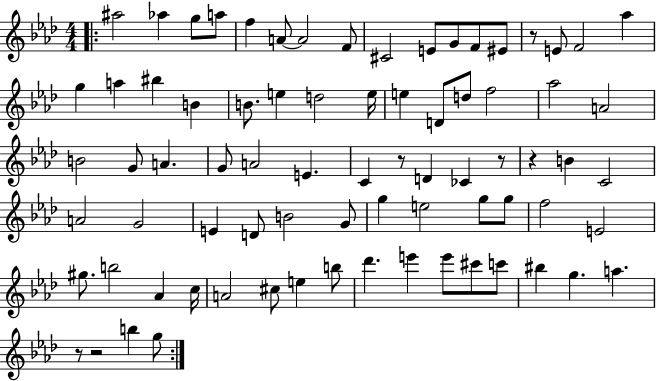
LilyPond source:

{
  \clef treble
  \numericTimeSignature
  \time 4/4
  \key aes \major
  \repeat volta 2 { \bar ".|:" ais''2 aes''4 g''8 a''8 | f''4 a'8~ a'2 f'8 | cis'2 e'8 g'8 f'8 eis'8 | r8 e'8 f'2 aes''4 | \break g''4 a''4 bis''4 b'4 | b'8. e''4 d''2 e''16 | e''4 d'8 d''8 f''2 | aes''2 a'2 | \break b'2 g'8 a'4. | g'8 a'2 e'4. | c'4 r8 d'4 ces'4 r8 | r4 b'4 c'2 | \break a'2 g'2 | e'4 d'8 b'2 g'8 | g''4 e''2 g''8 g''8 | f''2 e'2 | \break gis''8. b''2 aes'4 c''16 | a'2 cis''8 e''4 b''8 | des'''4. e'''4 e'''8 cis'''8 c'''8 | bis''4 g''4. a''4. | \break r8 r2 b''4 g''8 | }
}